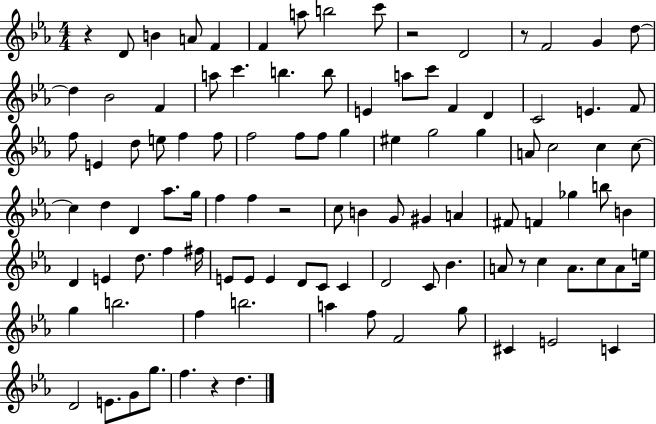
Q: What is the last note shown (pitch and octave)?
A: D5